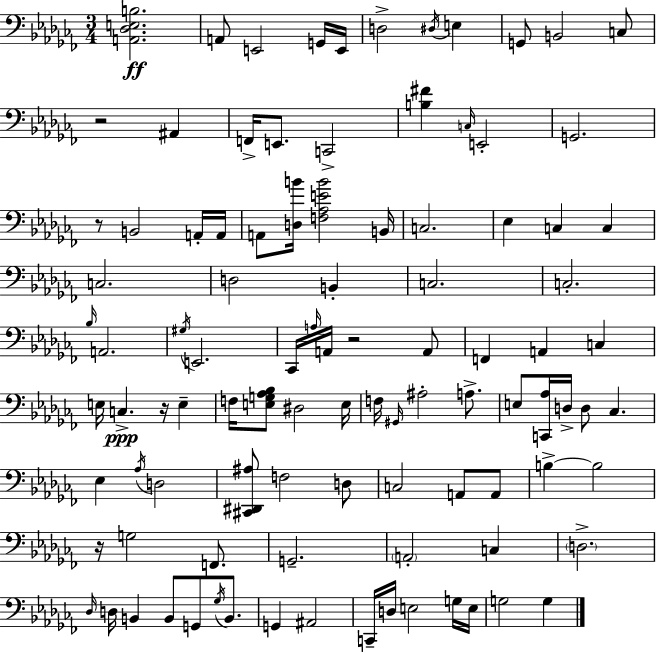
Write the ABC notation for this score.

X:1
T:
M:3/4
L:1/8
K:Abm clef=bass
!ff![=A,,D,=E,=B,]6 | =A,, =E,,4 =G,,/2 =E,,/2 | !accent!=D,4 {/^D,/2} =E,2 | =G,, =B,,4 =C, |
z4 ^A,,2 | !accent!=F,,/2 =E,,3/2 !accent!=C,,4 | [=B,^F]2 {=C,/2} .=E,,4 | =G,,6 |
z =B,,4 .=A,,/2 =A,,/2 | =A,, [=D,=B]/2 [=F,_A,=E=B]4 =B,,/2 | =C,6 | E,2 =C,2 =C,2 |
=C,6 | =D,4 .=B,,2 | =C,6 | .=C,6 |
{B,/2} =A,,6 | {/^G,/2} =E,,6 | C,,/2 {=A,/2} =A,,/2 z4 =A,, | =F,,2 =A,,2 =C,2 |
=E,/2 !ppp!!accent!=C,3 z/2 !tenuto!=E,2 | =F,/2 [=E,=G,A,B,] ^D,4 =E,/2 | =F,/2 {^G,,/2} .^A,4 !accent!=A,3/2 | =E, [=C,,A,]/2 !accent!=D,/2 =D, _C,3 |
E,2 {/A,/2} =D,4 | [^C,,^D,,^A,] =F,4 =D, | =C,4 =A,, =A,, | !accent!=B,2- =B,4 |
z/2 =G,4 =F,,3/2 | !tenuto!=G,,6 | .=A,,4 =C,2 | !accent!=D,6 |
{D,/2} =D,/2 =B,,2 =B,, =G,, {/_G,/2} =B,,3/2 | =G,,2 ^A,,4 | !tenuto!=C,,/2 =D,/2 =E,4 =G,/2 =E,/2 | =G,4 =G,2 |]